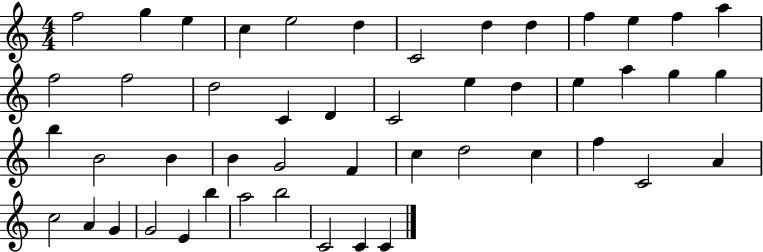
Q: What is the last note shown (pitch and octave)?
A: C4